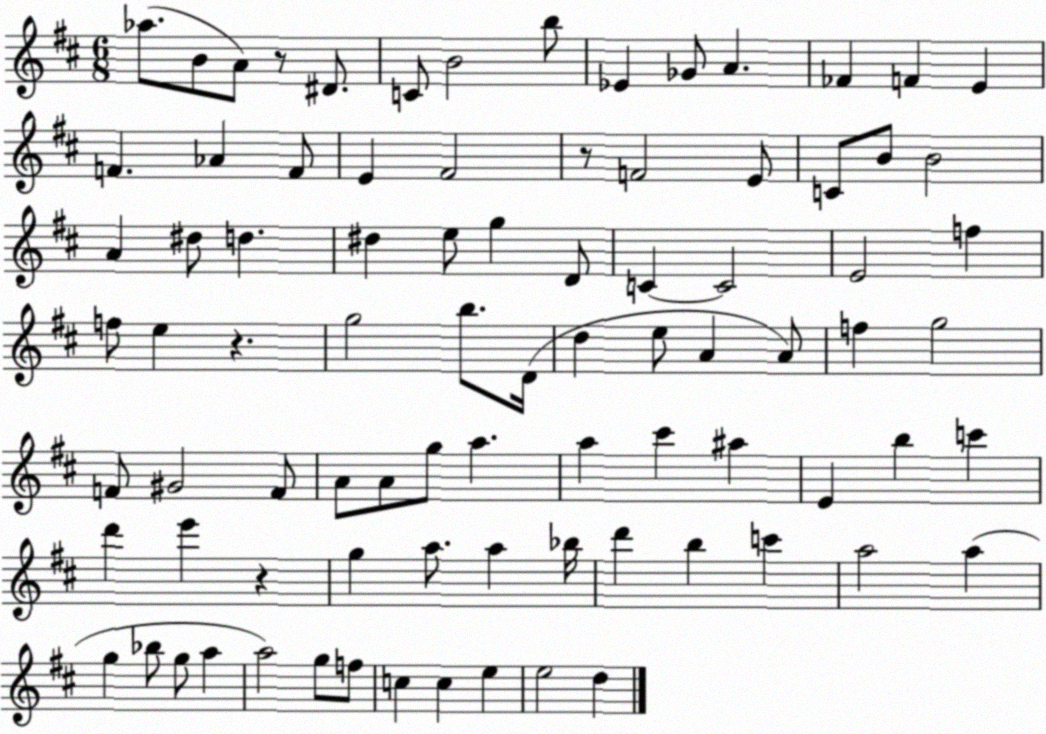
X:1
T:
M:6/8
L:1/8
K:D
(_a3/2 B =A) z ^D3/2 | =C B4 b | _E2 _G A3 | _F2 =F2 E2 |
=F3 _A2 =F | E2 F4 | z =F4 E | =C B B4 |
A2 ^d =d3 | ^d2 e g2 =D | =C2- =C4 | E4 =f2 |
=f e2 z3 | g4 b3/2 (D/2 | d2 e A2 A) | =f2 g4 |
=F ^G4 =F | A A g a3 | a2 c'2 ^a2 | E2 b2 =c'2 |
d'2 e'2 z2 | g2 a3/2 a2 _b/2 | d'2 b2 =c'2 | a4 (a2 |
g2 _b g a2 | a4) g =f | =c2 =c2 e2 | e4 d2 |]